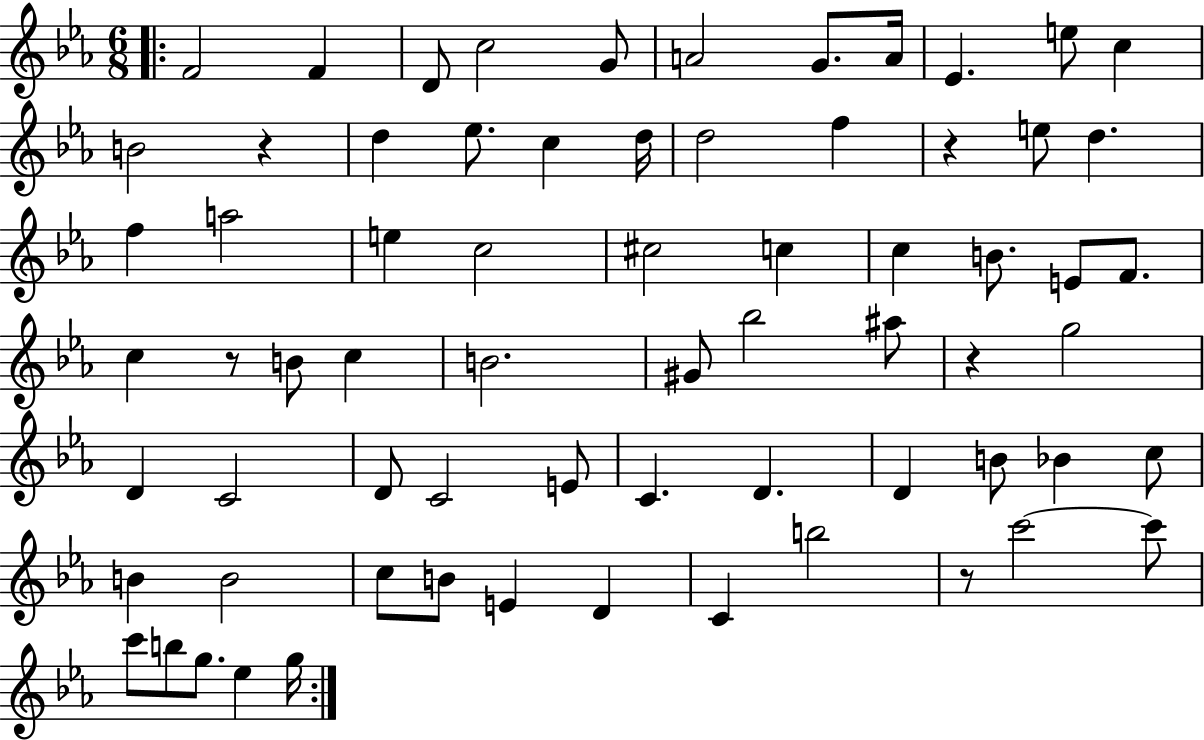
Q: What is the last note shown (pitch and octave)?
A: G5